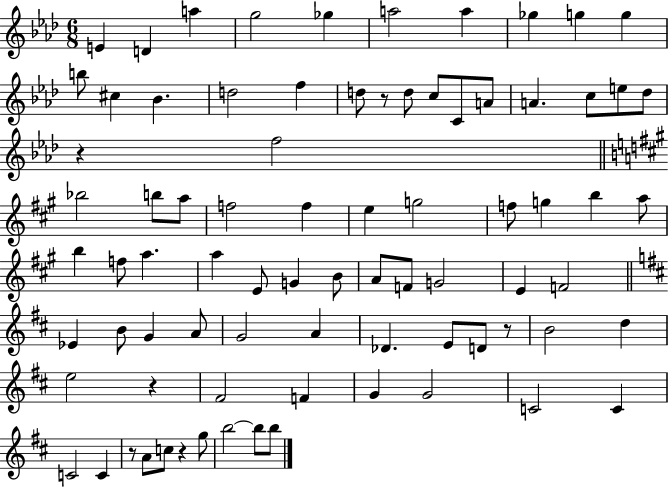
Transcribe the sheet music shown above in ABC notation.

X:1
T:
M:6/8
L:1/8
K:Ab
=E2 =D2 =a2 | g4 _g2 | =a4 =a2 | _g2 =g2 =g2 |
=b ^c2 _B3 | =d4 f2 | =d z =d c C =A | =A3 c =e d |
z2 f4 ||
K:A
_b4 =b a | =f4 =f2 | e2 =g4 | =f =g2 b2 a |
b2 =f a3 | a2 E =G2 B | A =F =G4 | E2 =F4 ||
K:D
_E2 B G2 A | G4 A2 | _D3 E =D z | B4 d2 |
e4 z2 | F4 =F2 | G2 G4 | =C4 =C2 |
=C4 =C2 | z A =c z2 g | b4- b b |]